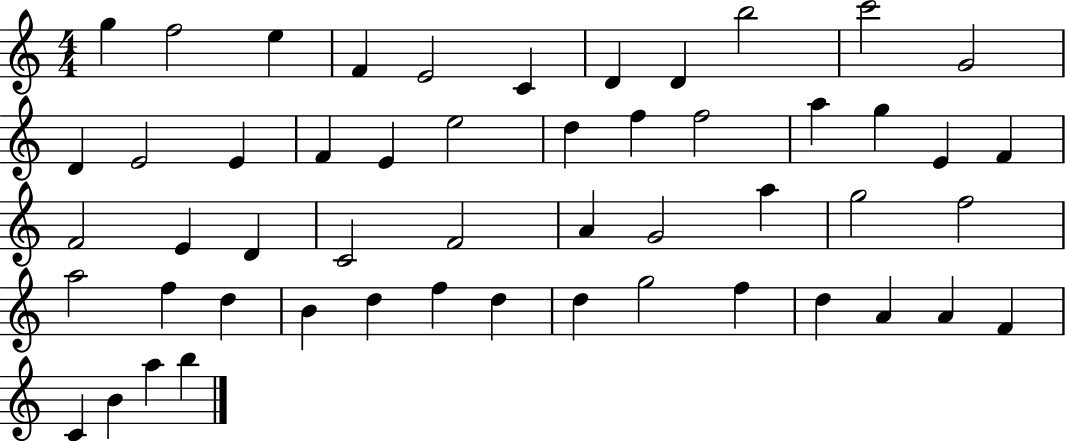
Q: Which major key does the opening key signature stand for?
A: C major